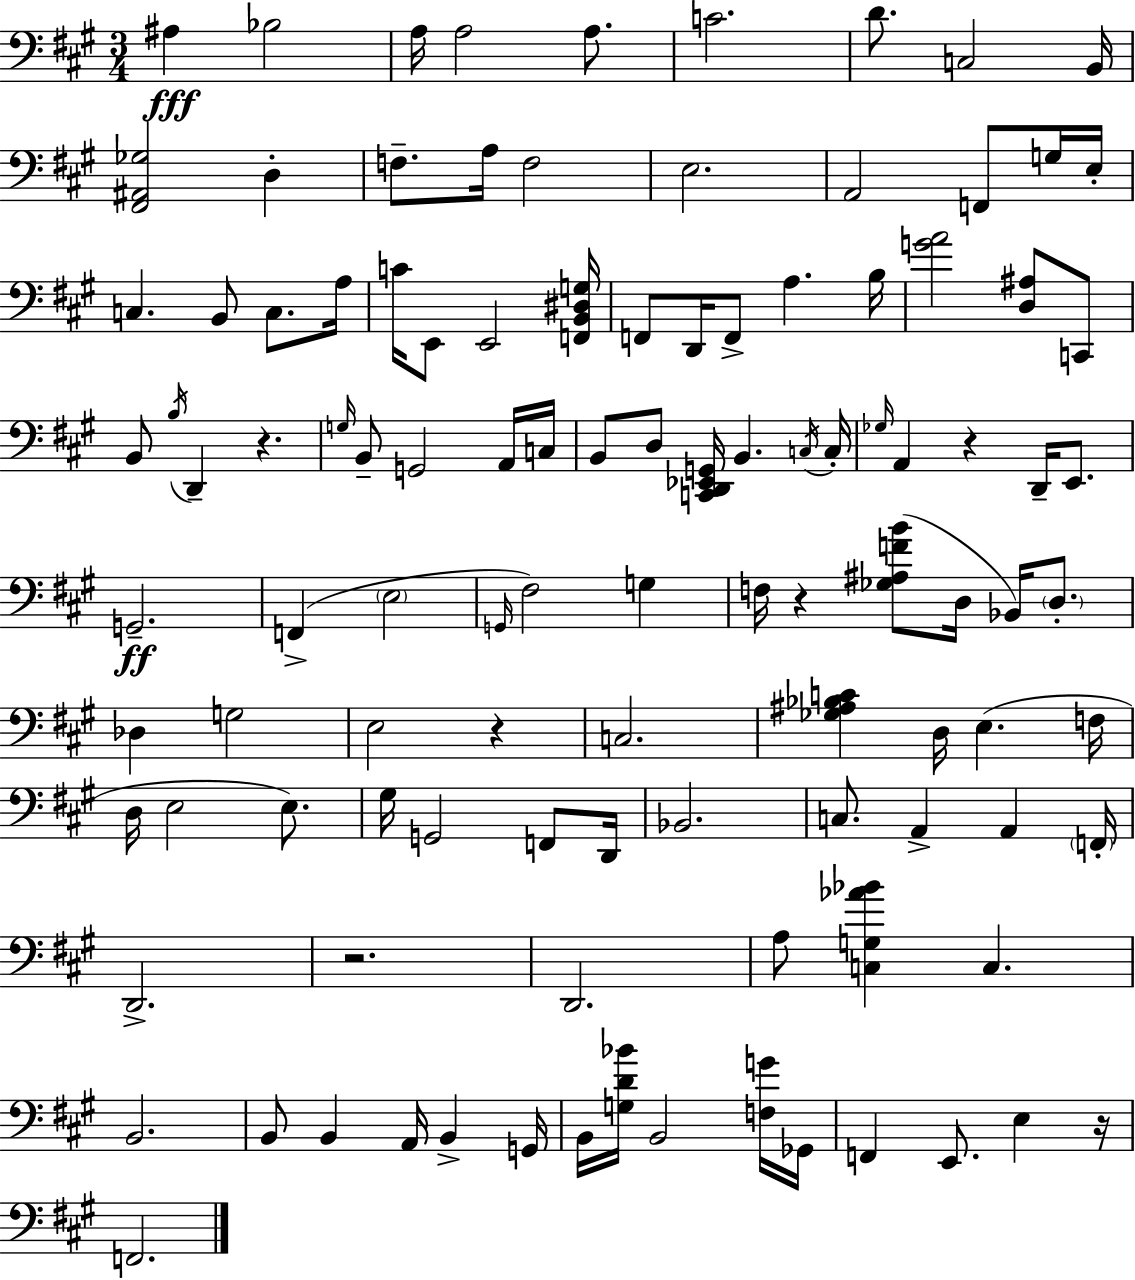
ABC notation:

X:1
T:
M:3/4
L:1/8
K:A clef=bass
!fff!^A,2 _B,4 | A,/2 A,4 A,3/2 | =C6 | D3/2 =C,4 B,,/2 |
[F,,^A,,_G,]4 .D,2 | !tenuto!=F,3/2 A,/2 =F,4 | E,6 | A,,4 =F,, =G,/2 .E,/2 |
=C,3 B,, =C,3/2 A,/2 | =C/2 E,, E,,4 [=F,,B,,^D,=G,]/2 | =F,, D,,/2 !accent!=F,, A,3 B,/2 | [=GA]4 [D,^A,] =C,, |
B,, {/B,/2} !tenuto!D,,2 z3 | {=G,/2} !tenuto!B,, =G,,4 A,,/2 =C,/2 | B,, D, [=C,,D,,_E,,=G,,]/2 B,,3 {/=C,/2} .=C,/2 | {_G,/2} A,,2 z2 !tenuto!D,,/2 E,,3/2 |
!ff!!tenuto!=G,,6 | (!accent!=F,,2 E,4 | {=G,,/2} F,4) =G,2 | =F,/2 z2 ([_G,^A,=FB] D,/2 _B,,/2) .D,3/2 |
_D,2 =G,4 | E,4 z2 | =C,6 | [_G,^A,_B,=C]2 D,/2 (E,3 =F,/2 |
D,/2 E,4 E,3/2) | G,/2 =G,,4 =F,, D,,/2 | _B,,6 | =C,3/2 !accent!A,,2 A,,2 .=F,,/2 |
!accent!D,,6 | z6 | D,,6 | A, [=C,=G,_A_B]2 =C,3 |
B,,6 | B,, B,,2 A,,/2 !accent!B,,2 =G,,/2 | B,,/2 [=G,D_B]/2 =B,,4 [=F,=G]/2 _G,,/2 | =F,,2 E,,3/2 E,2 z/2 |
=F,,6 |]